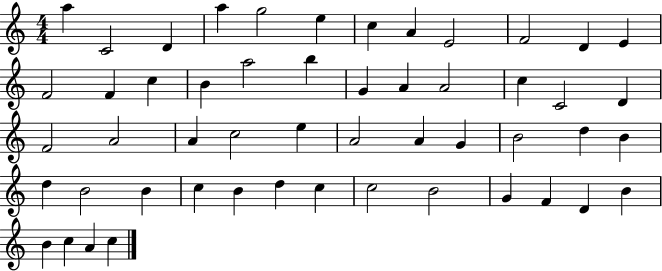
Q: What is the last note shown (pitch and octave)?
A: C5